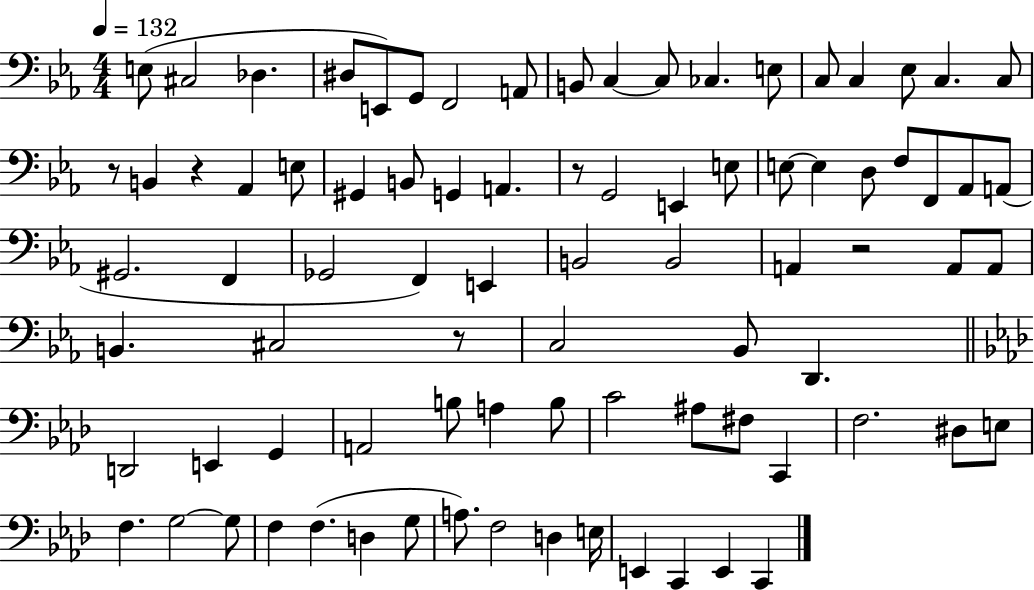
X:1
T:
M:4/4
L:1/8
Q:1/4=132
K:Eb clef=bass
(=E, ^C,4 _D,3 | ^D, =E,,) G,, F,,4 =A,, | =B,, C,2- C, _C,3 =E, | C, C,2 E, C,3 C, |
z =B,,2 z2 A,,2 =E, | ^G,,2 =B,, =G,,2 =A,,3 | z G,,4 =E,,2 =E, | =E,- =E,2 D, F, F,, A,, (=A,, |
^G,,6 F,,2 | _G,,4 F,,2) =E,,2 | =B,,4 =B,,4 | =A,,2 z4 =A,, =A,, |
=B,,3 ^C,4 z | C,4 B,, D,,3 ||
K:Fm clef=bass
=D,,4 =E,,2 G,,2 | =A,,4 =B, =A,2 =B, | C4 ^A, ^F, C,,2 | F,6 ^D, =E, |
F,3 G,4- G, | F,2 (F,3 =D,2 G, | =A,3/2) F,4 =D,2 =E,/2 | =E,,2 C,,2 =E,,2 C,,2 |]